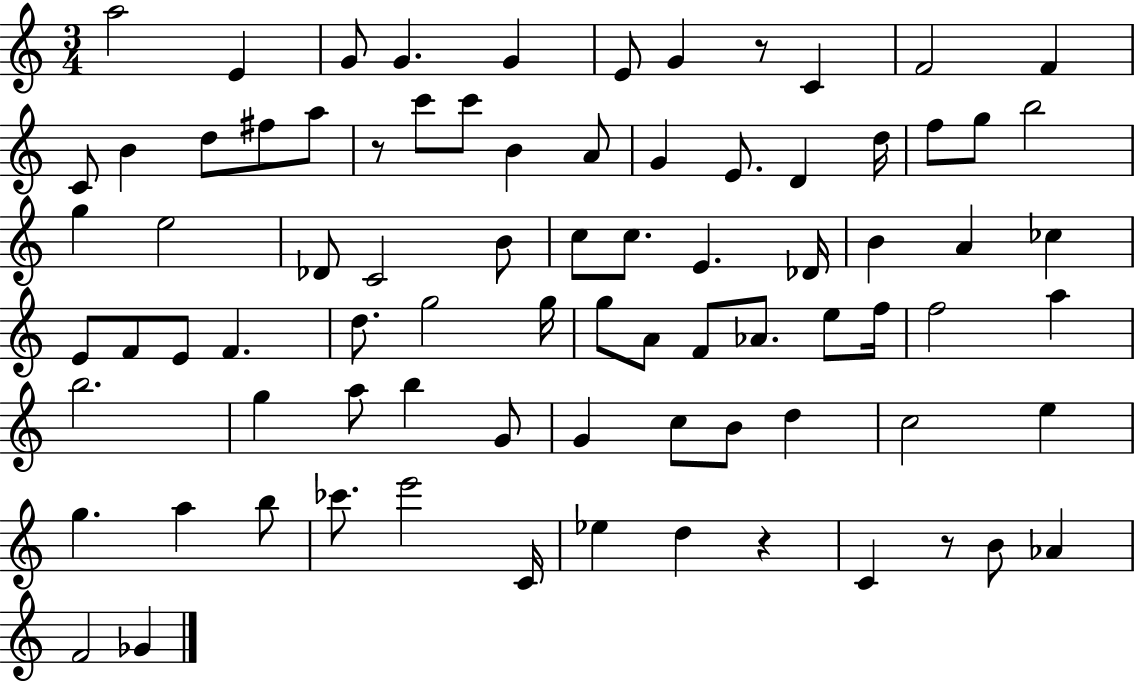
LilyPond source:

{
  \clef treble
  \numericTimeSignature
  \time 3/4
  \key c \major
  a''2 e'4 | g'8 g'4. g'4 | e'8 g'4 r8 c'4 | f'2 f'4 | \break c'8 b'4 d''8 fis''8 a''8 | r8 c'''8 c'''8 b'4 a'8 | g'4 e'8. d'4 d''16 | f''8 g''8 b''2 | \break g''4 e''2 | des'8 c'2 b'8 | c''8 c''8. e'4. des'16 | b'4 a'4 ces''4 | \break e'8 f'8 e'8 f'4. | d''8. g''2 g''16 | g''8 a'8 f'8 aes'8. e''8 f''16 | f''2 a''4 | \break b''2. | g''4 a''8 b''4 g'8 | g'4 c''8 b'8 d''4 | c''2 e''4 | \break g''4. a''4 b''8 | ces'''8. e'''2 c'16 | ees''4 d''4 r4 | c'4 r8 b'8 aes'4 | \break f'2 ges'4 | \bar "|."
}